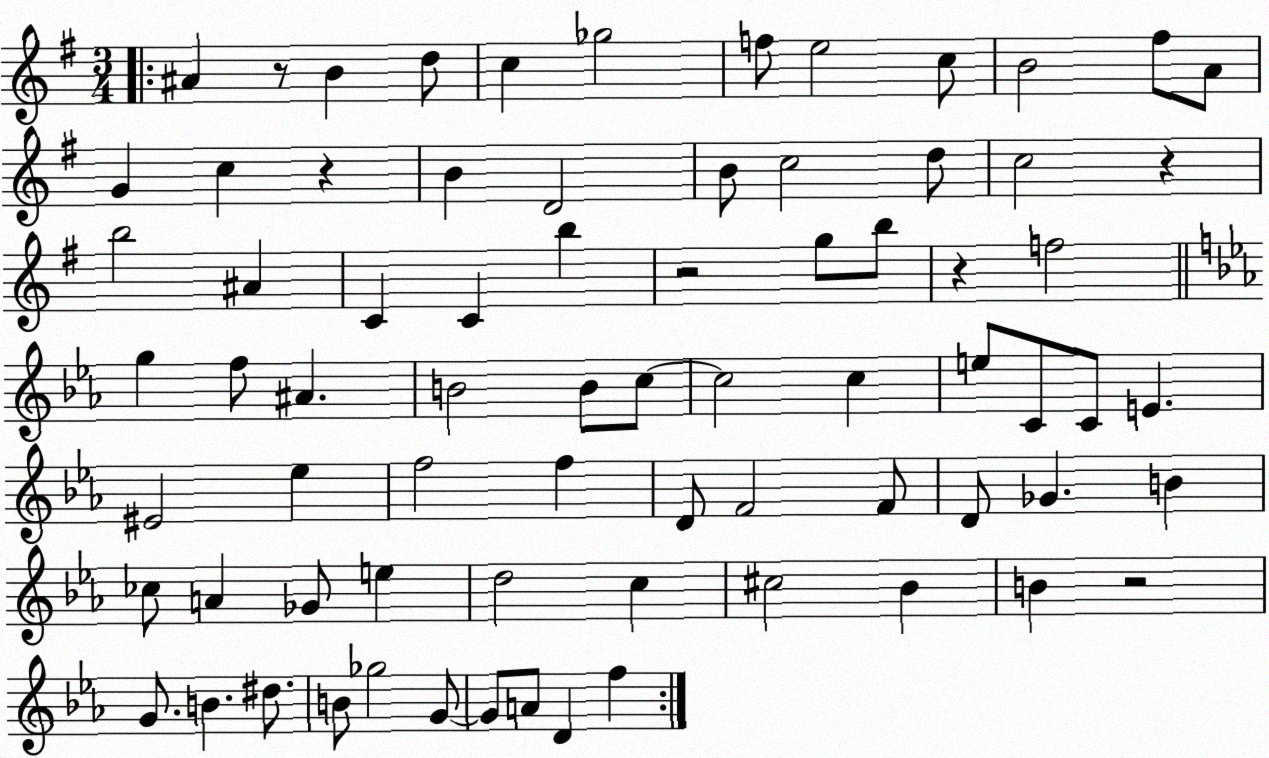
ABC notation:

X:1
T:
M:3/4
L:1/8
K:G
|: ^A2 z B2 d | c2 _g4 | =f e4 c | B4 f A |
G2 c2 z2 | B2 D4 | B c4 d | c4 z2 |
b4 ^A2 | C2 C2 b2 | z4 g b | z2 =f4 ||
K:Eb
g2 f ^A3 | =B4 =B c- | c4 c2 | =e C C =E3 |
^E4 _e2 | f4 f2 | D F4 F | D _G3 =B2 |
_c =A2 _G =e2 | d4 c2 | ^c4 B2 | =B2 z4 |
G3/2 =B3 ^d3/2 | =B _g4 =G- | G =A D2 f2 :|